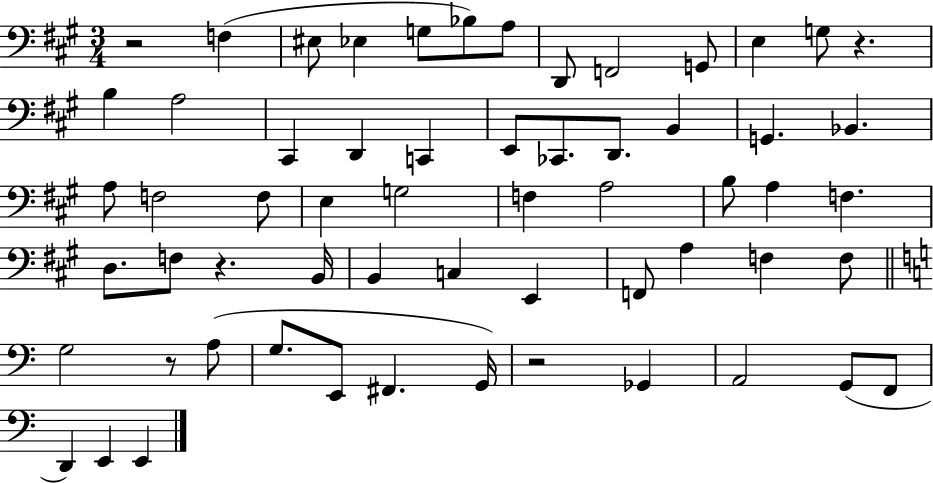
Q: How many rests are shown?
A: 5